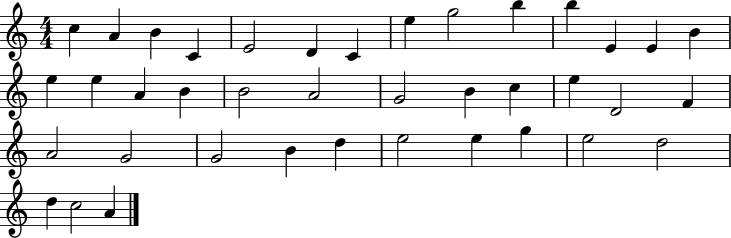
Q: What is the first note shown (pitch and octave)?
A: C5